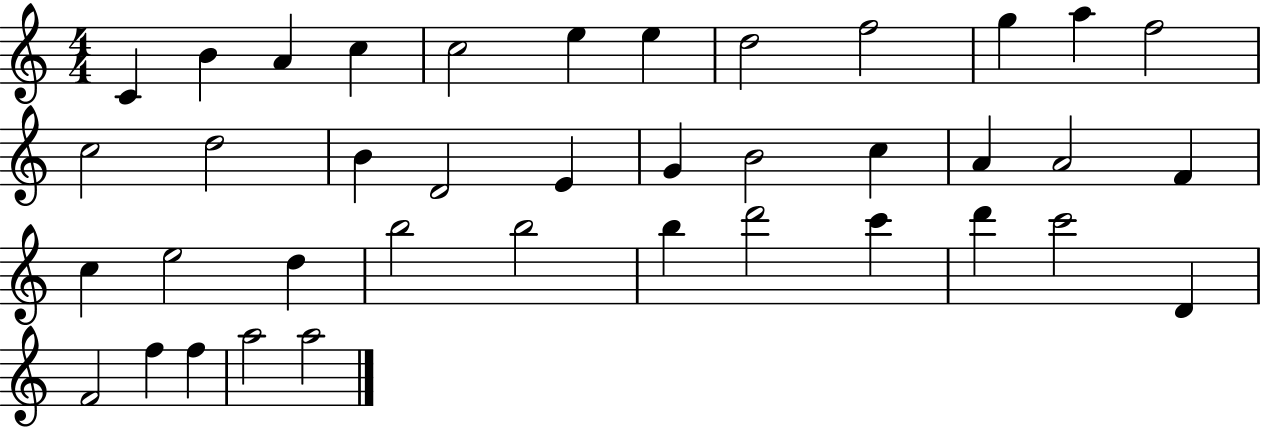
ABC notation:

X:1
T:
M:4/4
L:1/8
K:C
C2 B2 A2 c2 | c4 e2 e2 | d4 f4 | g2 a2 f4 |
c4 d4 | B2 D4 E2 | G2 B4 c2 | A2 A4 F2 |
c2 e4 d2 | b4 b4 | b2 d'4 c'2 | d'2 c'4 D2 |
F4 f2 f2 | a4 a4 |]